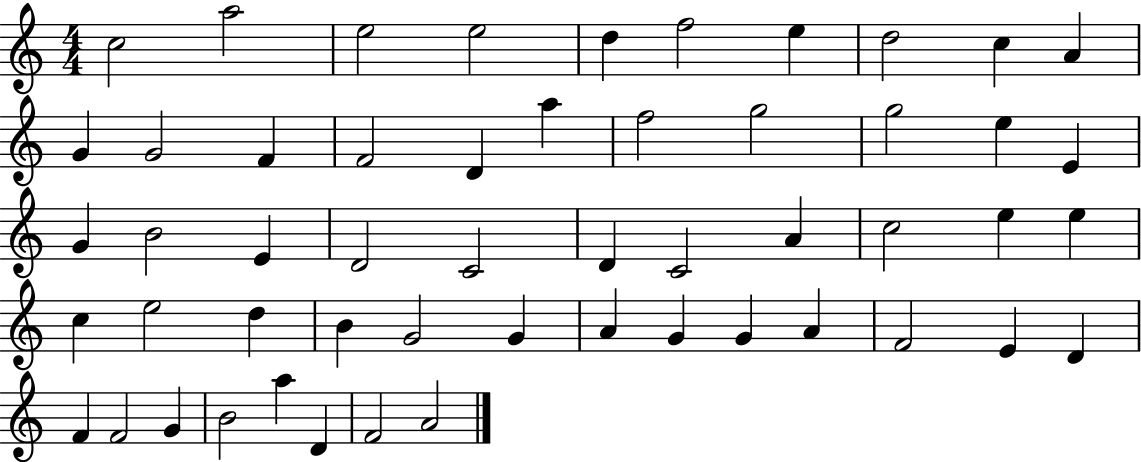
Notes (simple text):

C5/h A5/h E5/h E5/h D5/q F5/h E5/q D5/h C5/q A4/q G4/q G4/h F4/q F4/h D4/q A5/q F5/h G5/h G5/h E5/q E4/q G4/q B4/h E4/q D4/h C4/h D4/q C4/h A4/q C5/h E5/q E5/q C5/q E5/h D5/q B4/q G4/h G4/q A4/q G4/q G4/q A4/q F4/h E4/q D4/q F4/q F4/h G4/q B4/h A5/q D4/q F4/h A4/h